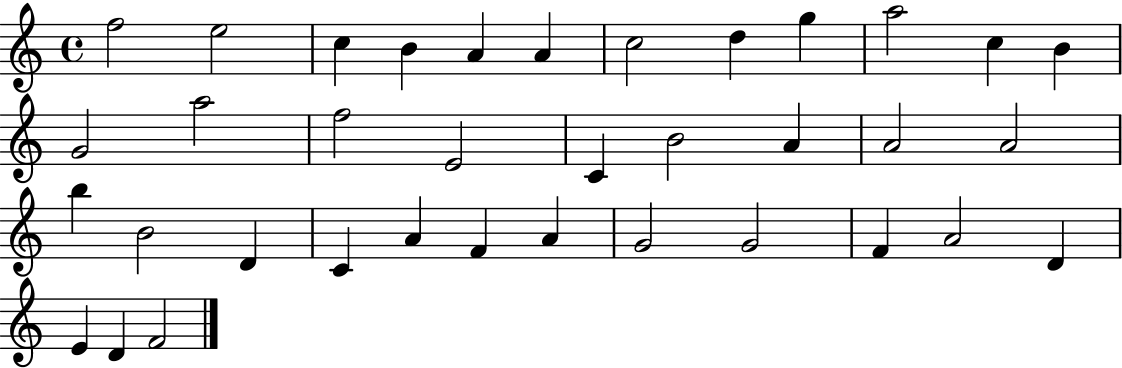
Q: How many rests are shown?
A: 0